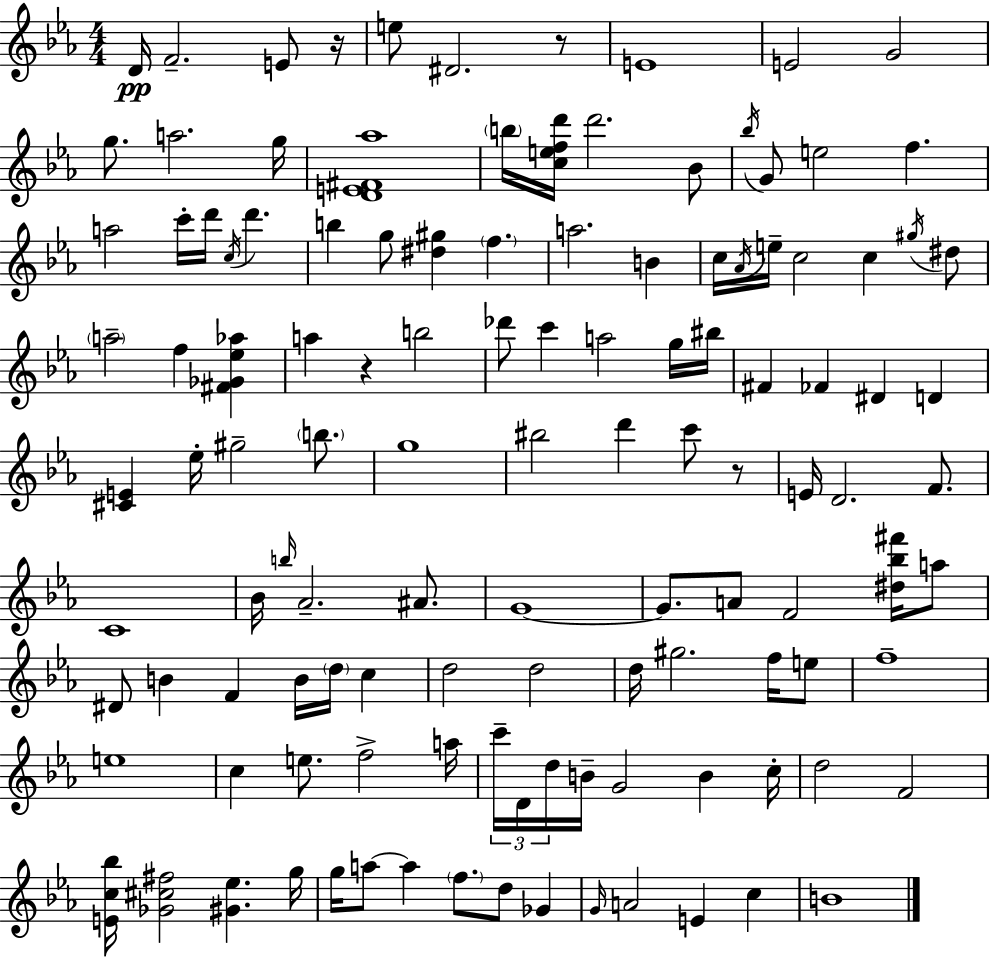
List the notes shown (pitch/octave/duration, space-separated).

D4/s F4/h. E4/e R/s E5/e D#4/h. R/e E4/w E4/h G4/h G5/e. A5/h. G5/s [D4,E4,F#4,Ab5]/w B5/s [C5,E5,F5,D6]/s D6/h. Bb4/e {Bb5/s} G4/e E5/h F5/q. A5/h C6/s D6/s {C5/s} D6/q. B5/q G5/e [D#5,G#5]/q F5/q. A5/h. B4/q C5/s {Ab4/s} E5/s C5/h C5/q {G#5/s} D#5/e A5/h F5/q [F#4,Gb4,Eb5,Ab5]/q A5/q R/q B5/h Db6/e C6/q A5/h G5/s B#5/s F#4/q Fb4/q D#4/q D4/q [C#4,E4]/q Eb5/s G#5/h B5/e. G5/w B#5/h D6/q C6/e R/e E4/s D4/h. F4/e. C4/w Bb4/s {B5/s} Ab4/h. A#4/e. G4/w G4/e. A4/e F4/h [D#5,Bb5,F#6]/s A5/e D#4/e B4/q F4/q B4/s D5/s C5/q D5/h D5/h D5/s G#5/h. F5/s E5/e F5/w E5/w C5/q E5/e. F5/h A5/s 3(C6/s D4/s D5/s) B4/s G4/h B4/q C5/s D5/h F4/h [E4,C5,Bb5]/s [Gb4,C#5,F#5]/h [G#4,Eb5]/q. G5/s G5/s A5/e A5/q F5/e. D5/e Gb4/q {G4/s} A4/h E4/q C5/q B4/w